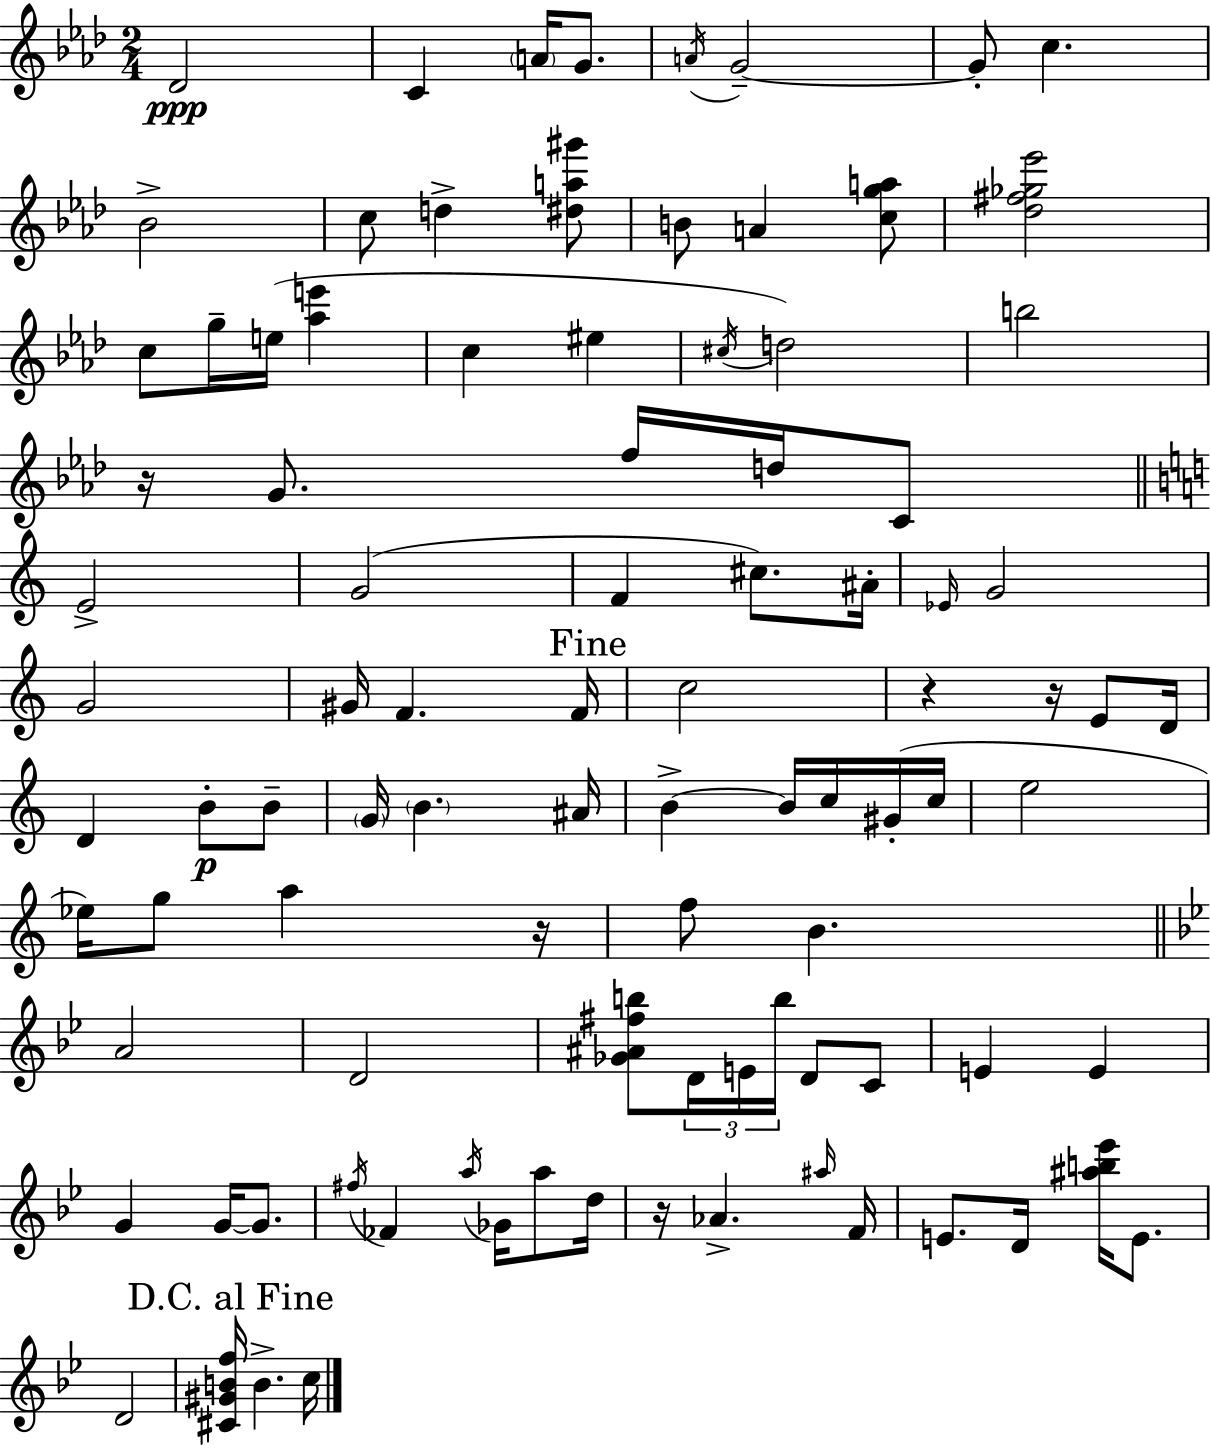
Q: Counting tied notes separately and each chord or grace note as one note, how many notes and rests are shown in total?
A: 95